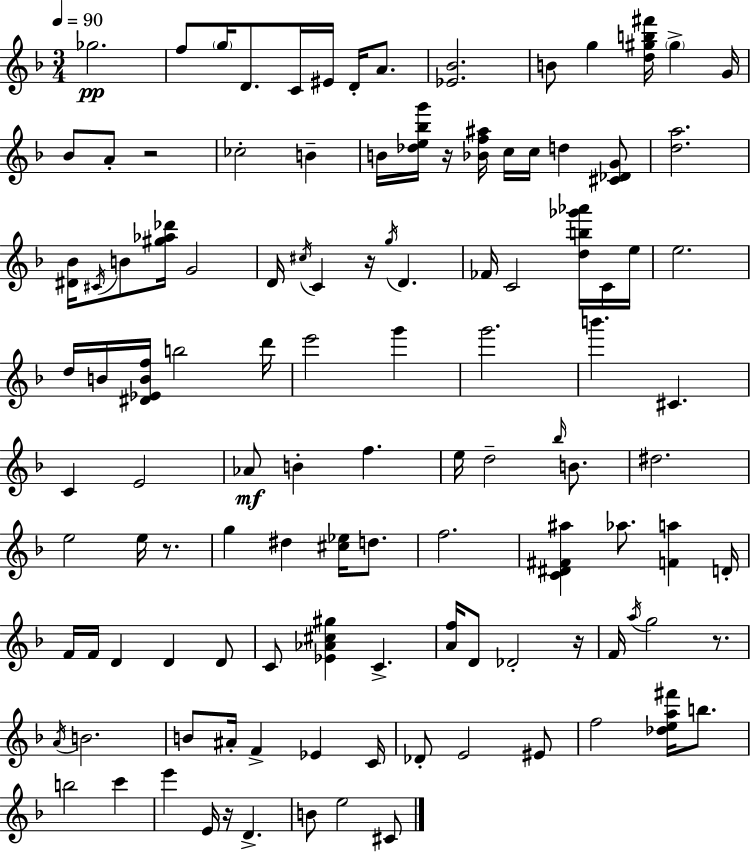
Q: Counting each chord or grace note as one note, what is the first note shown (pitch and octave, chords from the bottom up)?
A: Gb5